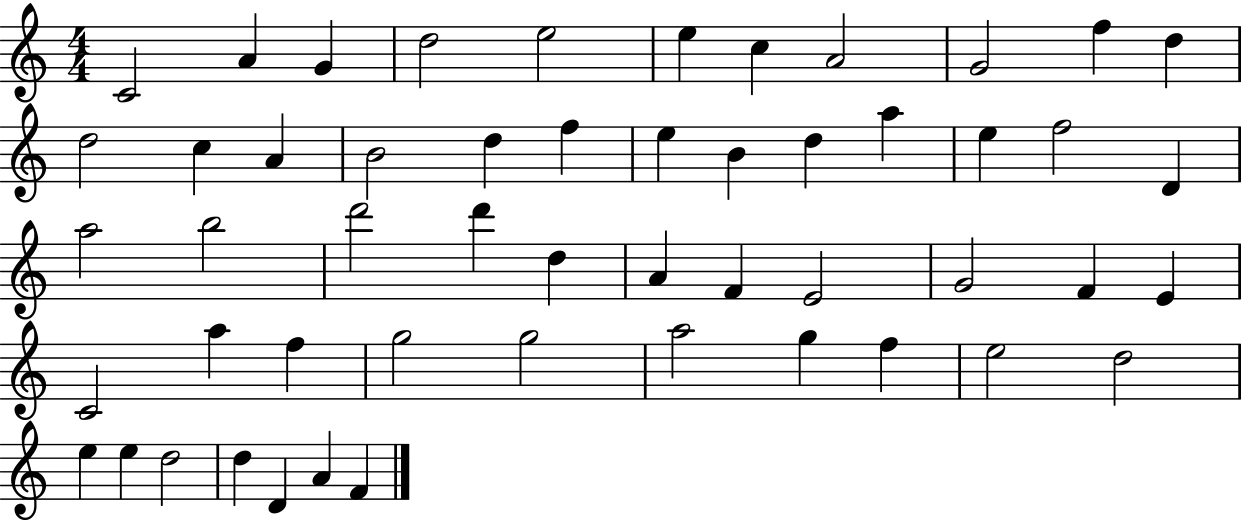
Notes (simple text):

C4/h A4/q G4/q D5/h E5/h E5/q C5/q A4/h G4/h F5/q D5/q D5/h C5/q A4/q B4/h D5/q F5/q E5/q B4/q D5/q A5/q E5/q F5/h D4/q A5/h B5/h D6/h D6/q D5/q A4/q F4/q E4/h G4/h F4/q E4/q C4/h A5/q F5/q G5/h G5/h A5/h G5/q F5/q E5/h D5/h E5/q E5/q D5/h D5/q D4/q A4/q F4/q